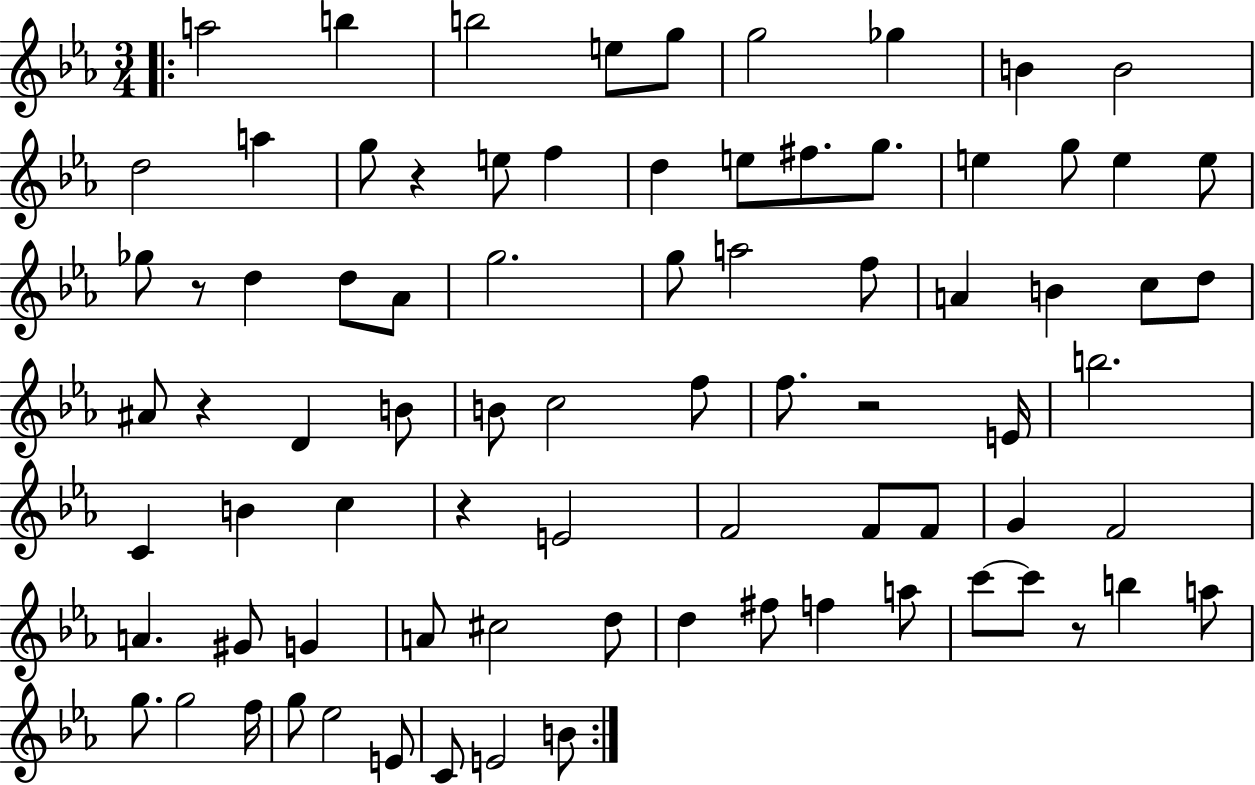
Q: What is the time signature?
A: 3/4